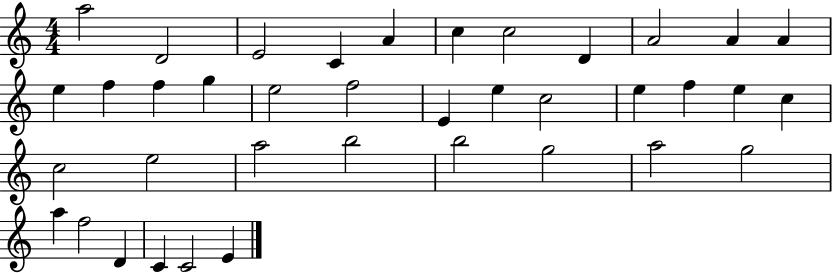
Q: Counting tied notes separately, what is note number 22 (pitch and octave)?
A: F5